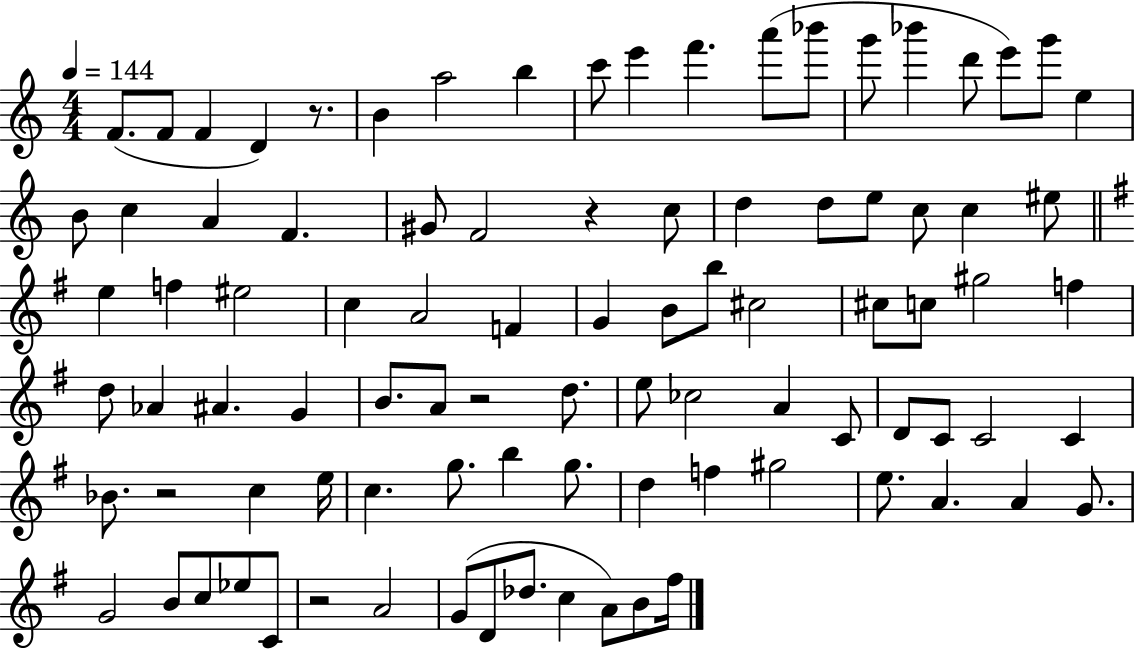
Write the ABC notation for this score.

X:1
T:
M:4/4
L:1/8
Q:1/4=144
K:C
(F3/2 F F2 D2) z3/2 | B2 a4 b2 | c' e'2 f'3 (a' _b' | g' _b'2 d' e') g' e2 |
B c2 A2 F3 | ^G F4 z2 c | d2 d e c c2 ^e ||
K:G
e2 =f2 ^e4 | c2 A4 =F2 | G2 B b ^c4 | ^c =c ^g4 =f2 |
d _A2 ^A3 G2 | B3/2 A z4 d3/2 | e _c4 A2 =C | D C C4 C2 |
_B3/2 z4 c2 e/2 | c3 g3/2 b2 g3/2 | d2 =f2 ^g4 | e3/2 A3 A2 G3/2 |
G4 B c _e C | z4 A4 | (G D _d3/2 c2 A) B f/2 |]